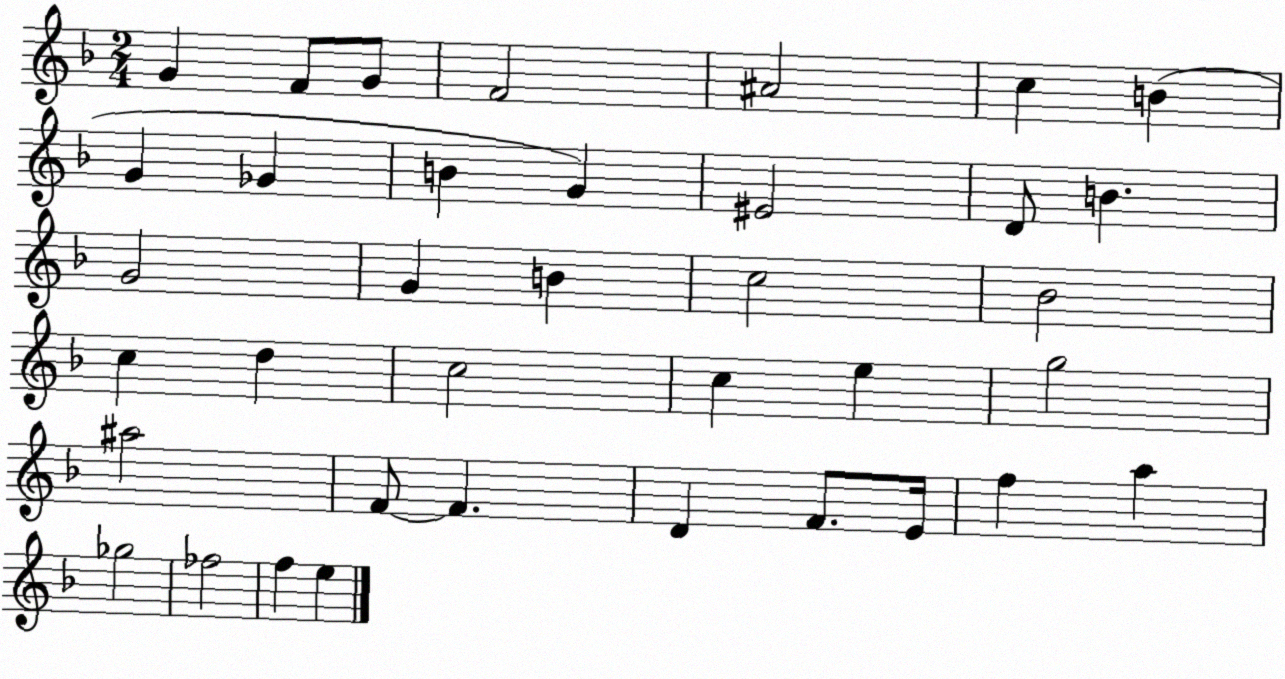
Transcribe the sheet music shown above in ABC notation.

X:1
T:
M:2/4
L:1/8
K:F
G2 F G | F4 | ^A4 | c2 (=B2 |
G2 _G2 | =B2 G2) | ^E4 | D =B3 |
G4 | G2 =B2 | c4 | B4 |
c2 d2 | c4 | c2 e2 | g4 |
^a4 | F- F3 | D2 F3/2 E/2 | f2 a2 |
_g4 | _f4 | f2 e2 |]